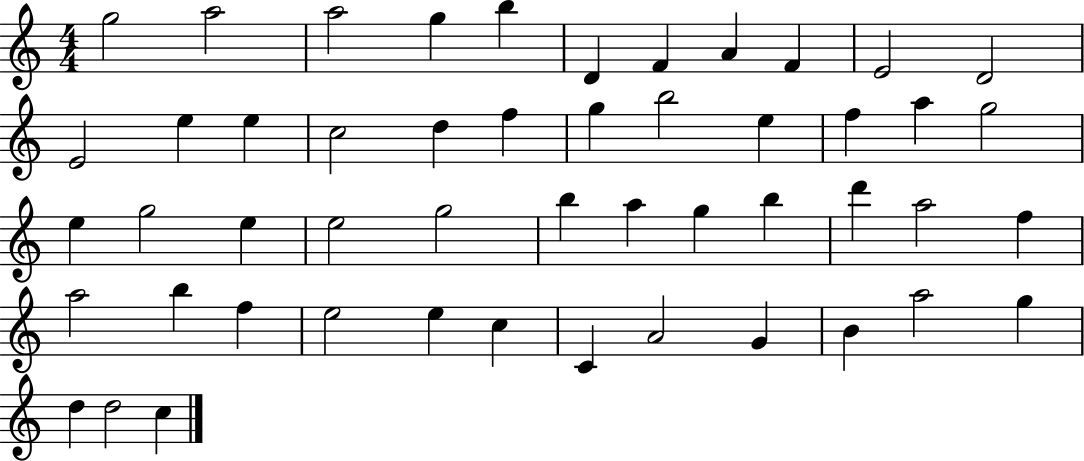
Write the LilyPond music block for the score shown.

{
  \clef treble
  \numericTimeSignature
  \time 4/4
  \key c \major
  g''2 a''2 | a''2 g''4 b''4 | d'4 f'4 a'4 f'4 | e'2 d'2 | \break e'2 e''4 e''4 | c''2 d''4 f''4 | g''4 b''2 e''4 | f''4 a''4 g''2 | \break e''4 g''2 e''4 | e''2 g''2 | b''4 a''4 g''4 b''4 | d'''4 a''2 f''4 | \break a''2 b''4 f''4 | e''2 e''4 c''4 | c'4 a'2 g'4 | b'4 a''2 g''4 | \break d''4 d''2 c''4 | \bar "|."
}